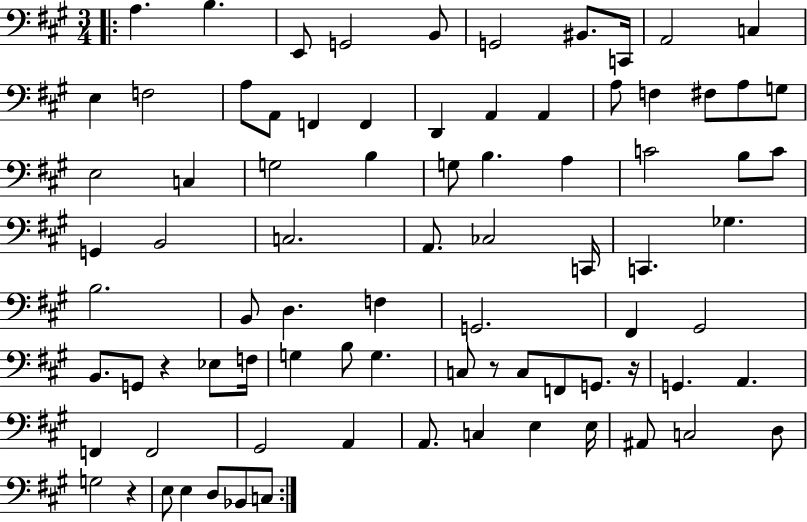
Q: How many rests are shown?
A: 4